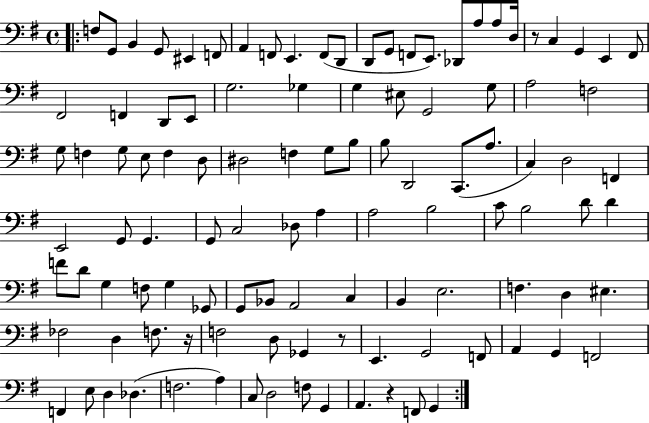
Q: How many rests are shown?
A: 4